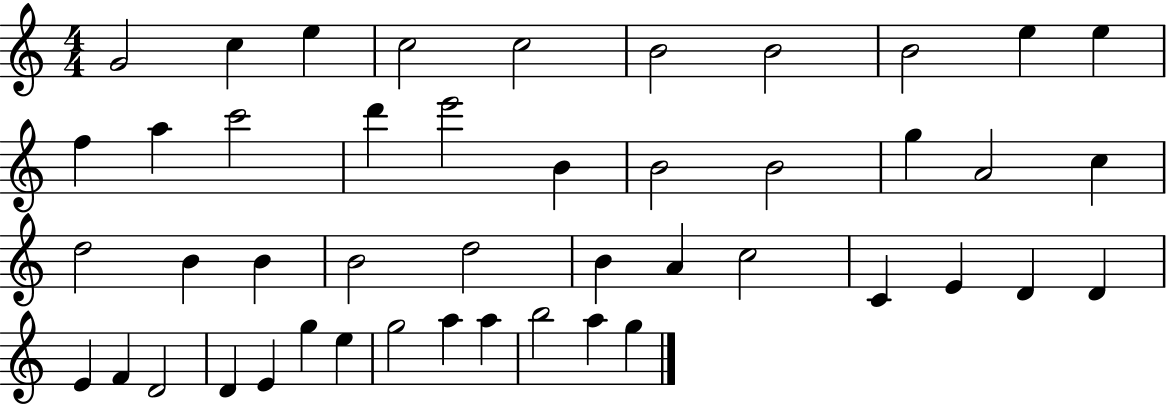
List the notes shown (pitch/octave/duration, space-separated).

G4/h C5/q E5/q C5/h C5/h B4/h B4/h B4/h E5/q E5/q F5/q A5/q C6/h D6/q E6/h B4/q B4/h B4/h G5/q A4/h C5/q D5/h B4/q B4/q B4/h D5/h B4/q A4/q C5/h C4/q E4/q D4/q D4/q E4/q F4/q D4/h D4/q E4/q G5/q E5/q G5/h A5/q A5/q B5/h A5/q G5/q